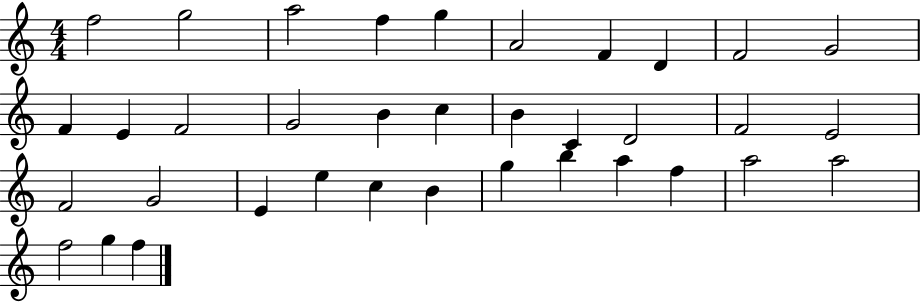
{
  \clef treble
  \numericTimeSignature
  \time 4/4
  \key c \major
  f''2 g''2 | a''2 f''4 g''4 | a'2 f'4 d'4 | f'2 g'2 | \break f'4 e'4 f'2 | g'2 b'4 c''4 | b'4 c'4 d'2 | f'2 e'2 | \break f'2 g'2 | e'4 e''4 c''4 b'4 | g''4 b''4 a''4 f''4 | a''2 a''2 | \break f''2 g''4 f''4 | \bar "|."
}